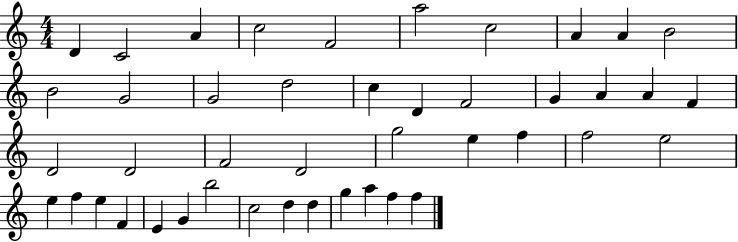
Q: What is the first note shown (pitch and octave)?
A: D4